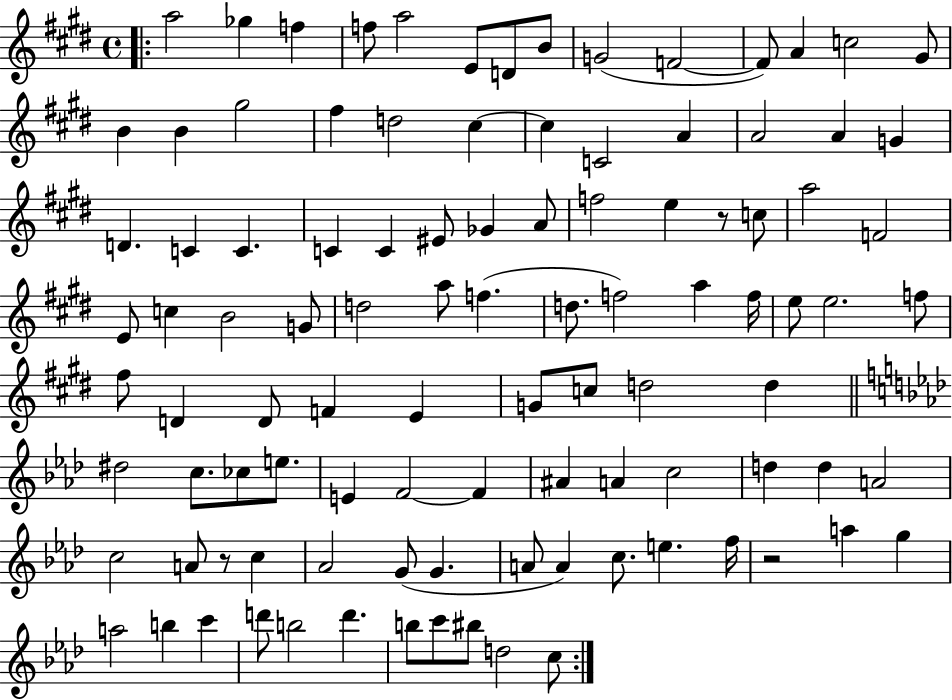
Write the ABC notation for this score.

X:1
T:
M:C
L:1/8
K:E
|: a4 _g2 =f2 | =f a4 E =D B | (=G4 =F4- | =F) A2 =c4 G |
B2 B2 g4 | f2 =d4 c2- | c2 =C4 A2 | A4 A2 =G2 |
=D3 =C2 =C3 | =C2 =C2 ^E _G2 A | =f4 e2 z =c | a4 =F4 |
E =c2 B4 =G | =d4 a (=f3 | =d3/2 =f4) a2 =f/2 | e e6 =f |
f =D2 =D =F2 E2 | =G =c =d4 =d2 ||
K:Fm
^d4 c3/2 _c =e3/2 | =E2 F4- F2 | ^A2 =A2 c4 | =d2 =d2 =A4 |
c4 =A z c2 | A4 (G G3 | =A =A2) c3/2 =e3 f/2 | z4 =a2 g2 |
=a4 =b2 c'2 | =d' =b4 =d'3 | =b c' ^b =d4 c :|